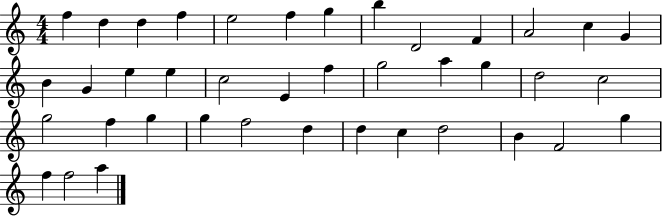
F5/q D5/q D5/q F5/q E5/h F5/q G5/q B5/q D4/h F4/q A4/h C5/q G4/q B4/q G4/q E5/q E5/q C5/h E4/q F5/q G5/h A5/q G5/q D5/h C5/h G5/h F5/q G5/q G5/q F5/h D5/q D5/q C5/q D5/h B4/q F4/h G5/q F5/q F5/h A5/q